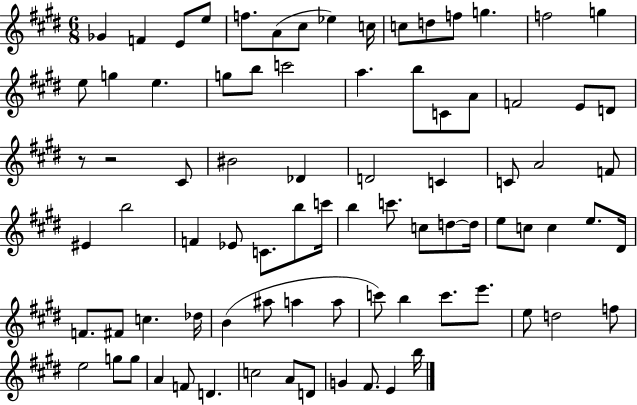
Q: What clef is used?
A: treble